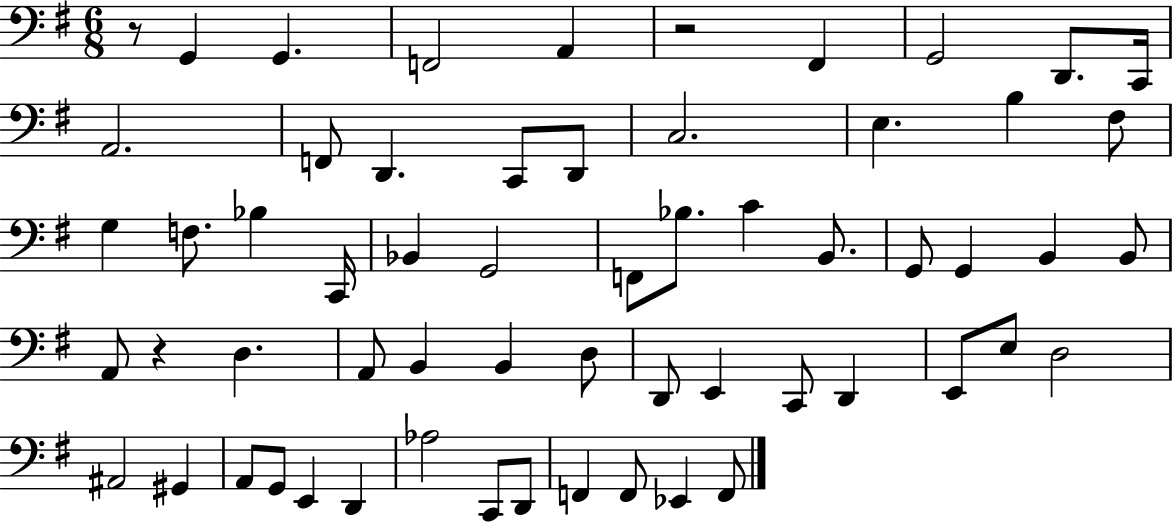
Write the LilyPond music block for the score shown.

{
  \clef bass
  \numericTimeSignature
  \time 6/8
  \key g \major
  r8 g,4 g,4. | f,2 a,4 | r2 fis,4 | g,2 d,8. c,16 | \break a,2. | f,8 d,4. c,8 d,8 | c2. | e4. b4 fis8 | \break g4 f8. bes4 c,16 | bes,4 g,2 | f,8 bes8. c'4 b,8. | g,8 g,4 b,4 b,8 | \break a,8 r4 d4. | a,8 b,4 b,4 d8 | d,8 e,4 c,8 d,4 | e,8 e8 d2 | \break ais,2 gis,4 | a,8 g,8 e,4 d,4 | aes2 c,8 d,8 | f,4 f,8 ees,4 f,8 | \break \bar "|."
}